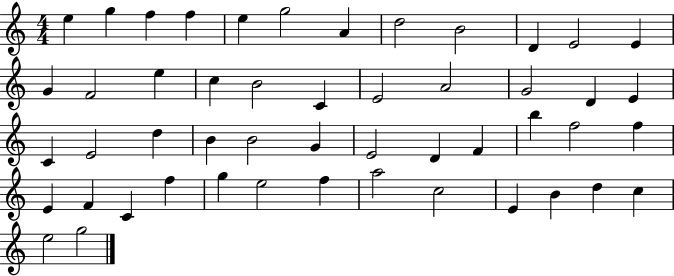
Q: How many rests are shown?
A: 0